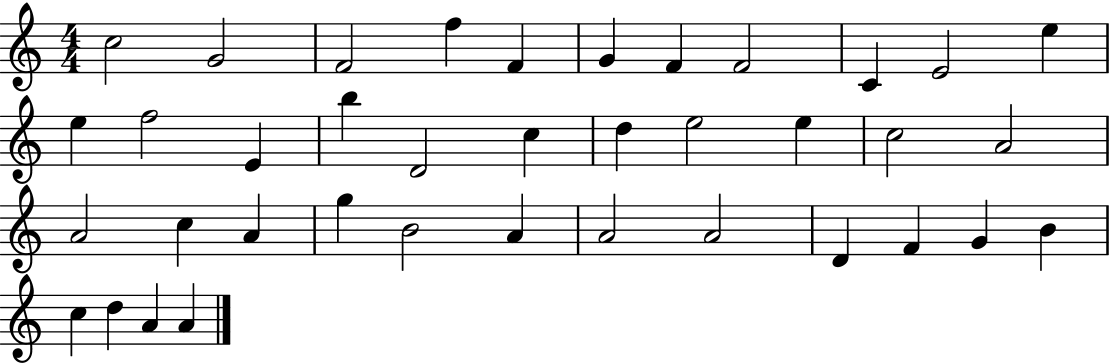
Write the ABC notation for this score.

X:1
T:
M:4/4
L:1/8
K:C
c4 G4 | F4 f2 F2 | G2 F2 F4 | C2 E4 e2 |
e2 f4 E2 | b2 D4 c2 | d2 e4 e2 | c4 A4 |
A4 c2 A2 | g2 B4 A2 | A4 A4 | D2 F2 G2 B2 |
c2 d2 A2 A2 |]